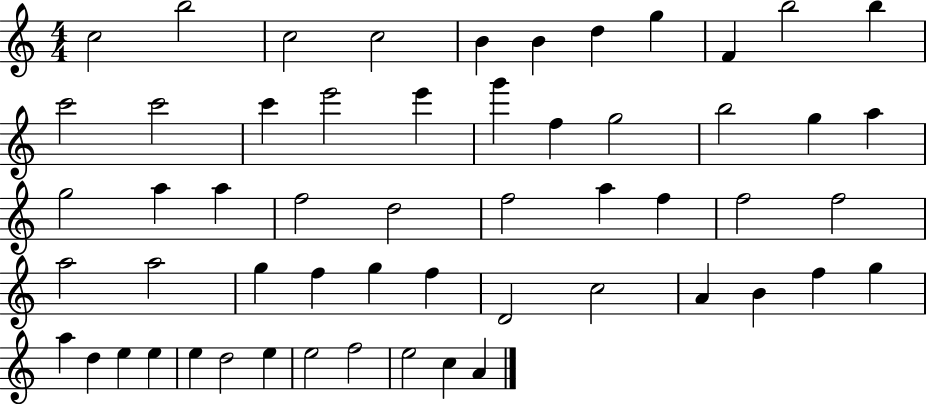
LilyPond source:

{
  \clef treble
  \numericTimeSignature
  \time 4/4
  \key c \major
  c''2 b''2 | c''2 c''2 | b'4 b'4 d''4 g''4 | f'4 b''2 b''4 | \break c'''2 c'''2 | c'''4 e'''2 e'''4 | g'''4 f''4 g''2 | b''2 g''4 a''4 | \break g''2 a''4 a''4 | f''2 d''2 | f''2 a''4 f''4 | f''2 f''2 | \break a''2 a''2 | g''4 f''4 g''4 f''4 | d'2 c''2 | a'4 b'4 f''4 g''4 | \break a''4 d''4 e''4 e''4 | e''4 d''2 e''4 | e''2 f''2 | e''2 c''4 a'4 | \break \bar "|."
}